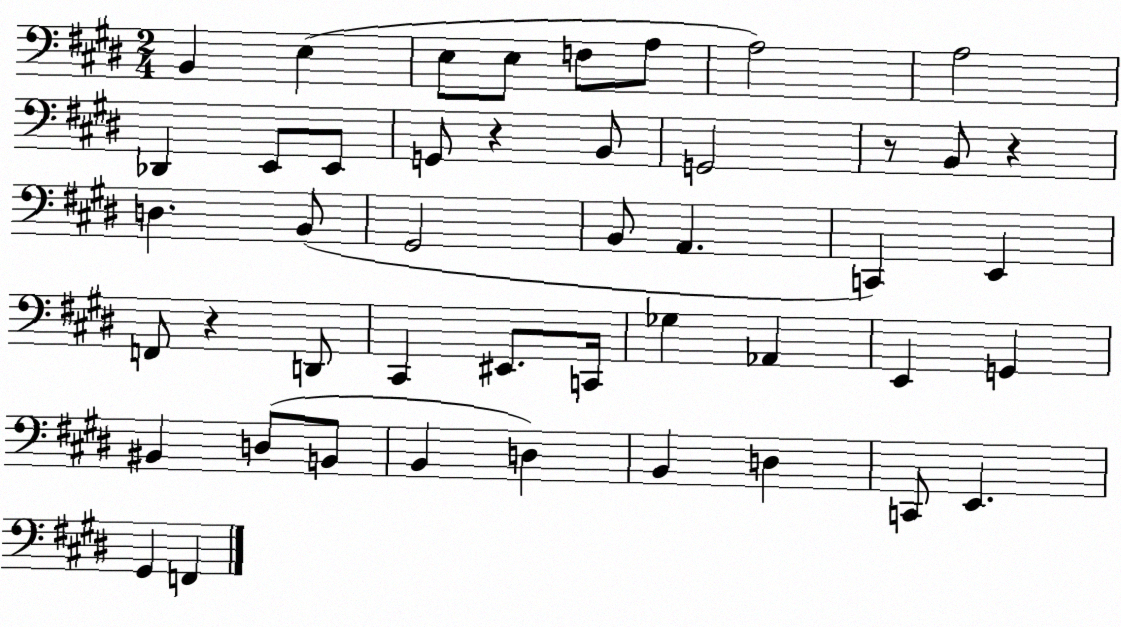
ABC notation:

X:1
T:
M:2/4
L:1/8
K:E clef=bass
B,,2 (E,2 | E, E, =F, A, | A,4) | A,4 |
_D,,2 E,, E,, | =G,, z2 B,, | =G,,4 | z B,, z2 |
=D,3 (B,, | G,,4 | B,, A,,3 | =C,,2) E,,2 |
=F,, z2 =D,, | C,,2 ^E,,3/2 =C,,/2 | _G,2 _A,,2 | E,,2 =G,,2 |
^B,,2 (=D, =B,, | B,,2 =D,2) | B,,2 =D,2 | =C,, E,,3 |
G,,2 =F,,2 |]